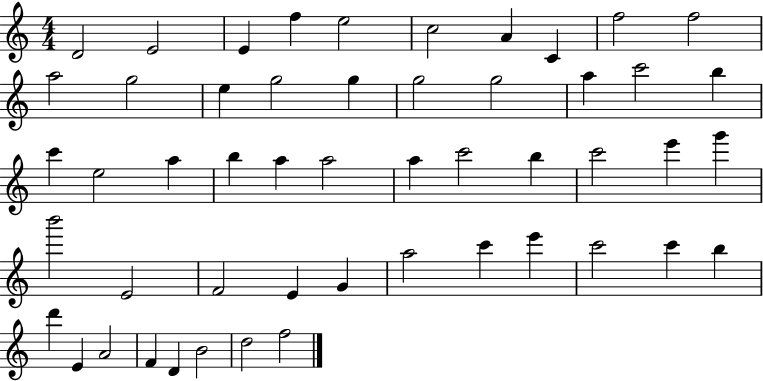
D4/h E4/h E4/q F5/q E5/h C5/h A4/q C4/q F5/h F5/h A5/h G5/h E5/q G5/h G5/q G5/h G5/h A5/q C6/h B5/q C6/q E5/h A5/q B5/q A5/q A5/h A5/q C6/h B5/q C6/h E6/q G6/q B6/h E4/h F4/h E4/q G4/q A5/h C6/q E6/q C6/h C6/q B5/q D6/q E4/q A4/h F4/q D4/q B4/h D5/h F5/h